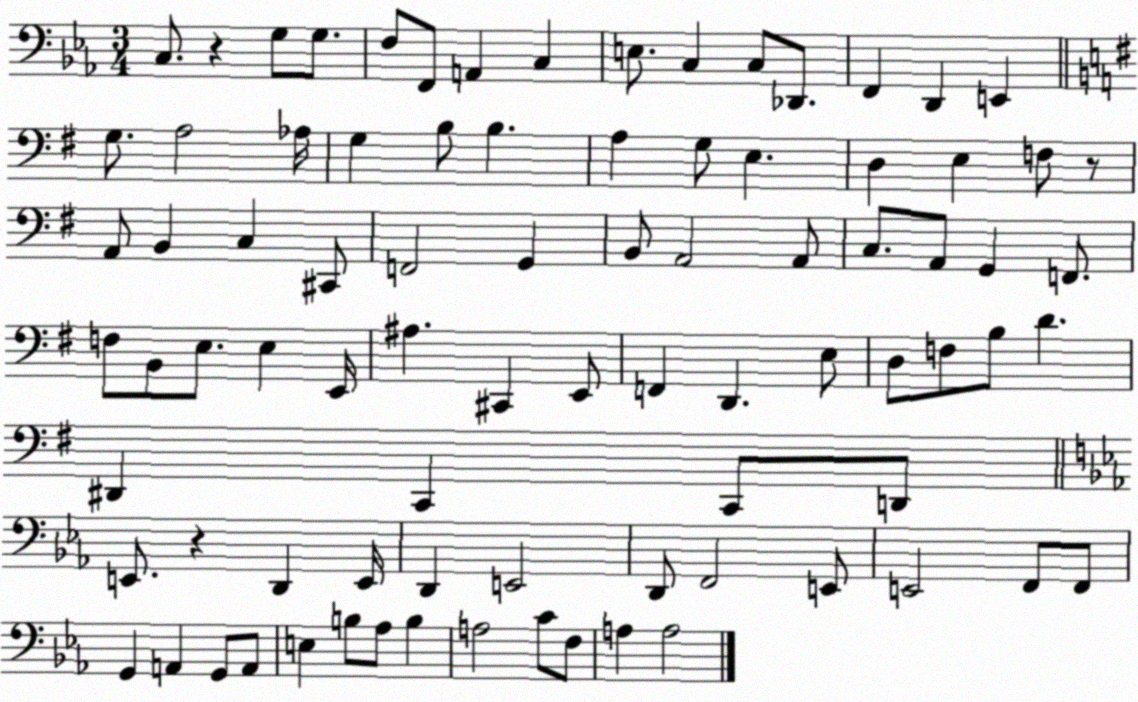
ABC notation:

X:1
T:
M:3/4
L:1/8
K:Eb clef=bass
C,3/2 z2 G, G,3/2 | F, F,, =A,,2 C,2 | =E,3/2 C,2 C, _D,,3/2 | F,,2 D,,2 =E,,2 ||
K:Em clef=bass
G,3/2 A,4 _A,/2 | G,2 B, B,3 | A,2 G, E,3 | D,2 E,2 =F, z |
A,, B,,2 C,2 ^C,, | =F,,4 G,,2 | B,, A,,4 A,, | C,3/2 A,, G,,2 =F,,3/2 |
=F, B,, E,3/2 E,2 E,,/2 | ^A,3 ^C,,2 E,, | =F,,2 D,,3 E, | D, =F, B, D3 |
^D,,2 C,,2 C,, =D,, ||
K:Eb clef=bass
=E,,3/2 z2 D,,2 =E,,/2 | D,,2 =E,,4 | D,, F,,4 =E,, | =E,,4 F,, F,, |
G,,2 =A,,2 G,, =A,, | =E,2 =B, A, =B,2 | =A,4 C F, | =A,2 =A,4 |]